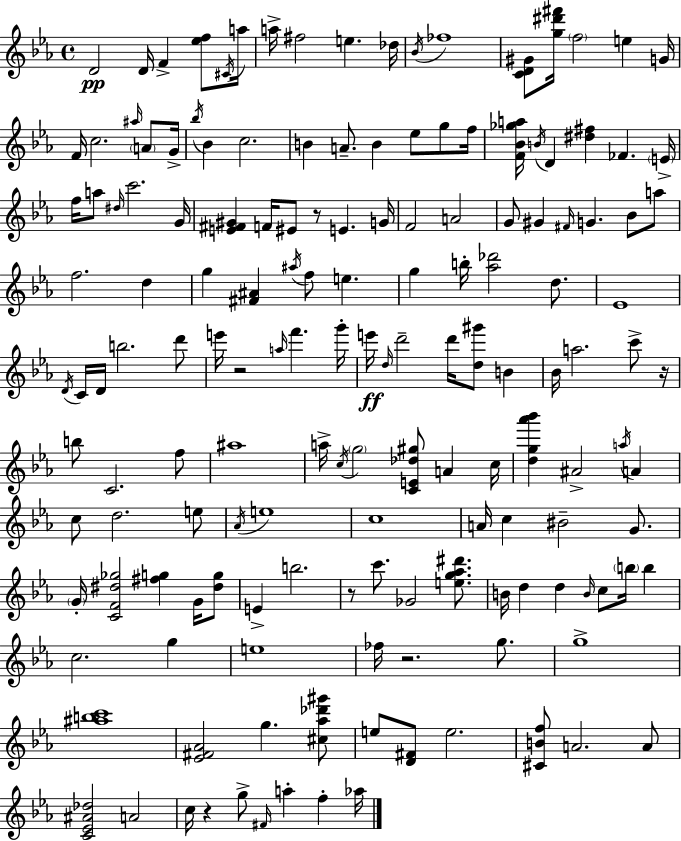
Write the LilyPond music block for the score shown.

{
  \clef treble
  \time 4/4
  \defaultTimeSignature
  \key c \minor
  d'2\pp d'16 f'4-> <ees'' f''>8 \acciaccatura { cis'16 } a''16 | a''16-> fis''2 e''4. des''16 | \acciaccatura { bes'16 } fes''1 | <c' d' gis'>8 <g'' dis''' fis'''>16 \parenthesize f''2 e''4 g'16 | \break f'16 c''2. \grace { ais''16 } \parenthesize a'8 g'16-> | \acciaccatura { bes''16 } bes'4 c''2. | b'4 a'8.-- b'4 ees''8 g''8 f''16 | <f' bes' ges'' a''>16 \acciaccatura { b'16 } d'4 <dis'' fis''>4 fes'4. \parenthesize e'16-> | \break f''16 a''8 \grace { dis''16 } c'''2. g'16 | <e' fis' gis'>4 f'16 eis'8 r8 e'4. g'16 | f'2 a'2 | g'8 gis'4 \grace { fis'16 } g'4. bes'8 a''8 | \break f''2. d''4 | g''4 <fis' ais'>4 \acciaccatura { ais''16 } f''8 e''4. | g''4 b''16-. <aes'' des'''>2 d''8. | ees'1 | \break \acciaccatura { d'16 } c'16 d'16 b''2. d'''8 | e'''16 r2 \grace { a''16 } f'''4. g'''16-. | e'''16\ff \grace { d''16 } d'''2-- d'''16 <d'' gis'''>8 b'4 | bes'16 a''2. c'''8-> r16 | \break b''8 c'2. f''8 | ais''1 | a''16-> \acciaccatura { c''16 } \parenthesize g''2 <c' e' des'' gis''>8 a'4 c''16 | <d'' g'' aes''' bes'''>4 ais'2-> \acciaccatura { a''16 } a'4 | \break c''8 d''2. e''8 | \acciaccatura { aes'16 } e''1 | c''1 | a'16 c''4 bis'2-- g'8. | \break \parenthesize g'16-. <c' f' dis'' ges''>2 <fis'' g''>4 g'16 <dis'' g''>8 | e'4-> b''2. | r8 c'''8. ges'2 <e'' g'' aes'' dis'''>8. | b'16 d''4 d''4 \grace { b'16 } c''8 \parenthesize b''16 b''4 | \break c''2. g''4 | e''1 | fes''16 r2. g''8. | g''1-> | \break <ais'' b'' c'''>1 | <ees' fis' aes'>2 g''4. <cis'' aes'' des''' gis'''>8 | e''8 <d' fis'>8 e''2. | <cis' b' f''>8 a'2. a'8 | \break <c' ees' ais' des''>2 a'2 | c''16 r4 g''8-> \grace { fis'16 } a''4-. f''4-. aes''16 | \bar "|."
}